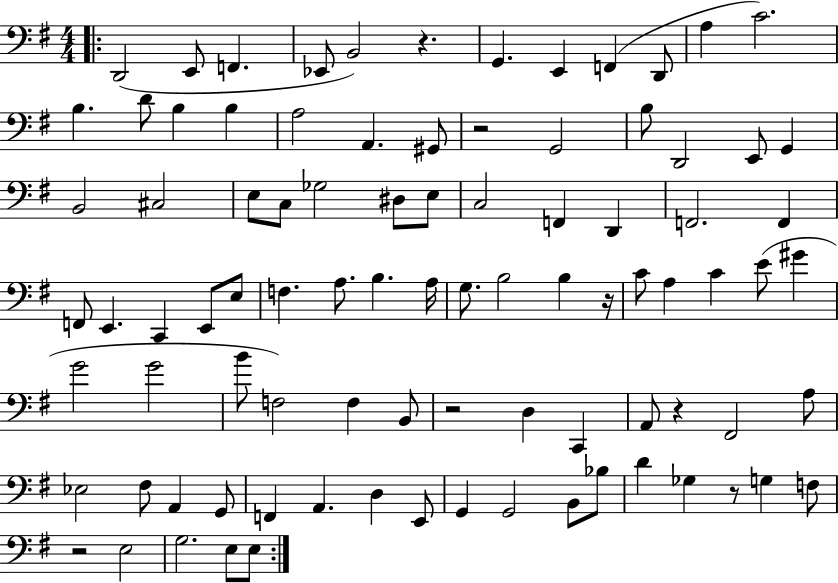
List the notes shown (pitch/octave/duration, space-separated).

D2/h E2/e F2/q. Eb2/e B2/h R/q. G2/q. E2/q F2/q D2/e A3/q C4/h. B3/q. D4/e B3/q B3/q A3/h A2/q. G#2/e R/h G2/h B3/e D2/h E2/e G2/q B2/h C#3/h E3/e C3/e Gb3/h D#3/e E3/e C3/h F2/q D2/q F2/h. F2/q F2/e E2/q. C2/q E2/e E3/e F3/q. A3/e. B3/q. A3/s G3/e. B3/h B3/q R/s C4/e A3/q C4/q E4/e G#4/q G4/h G4/h B4/e F3/h F3/q B2/e R/h D3/q C2/q A2/e R/q F#2/h A3/e Eb3/h F#3/e A2/q G2/e F2/q A2/q. D3/q E2/e G2/q G2/h B2/e Bb3/e D4/q Gb3/q R/e G3/q F3/e R/h E3/h G3/h. E3/e E3/e